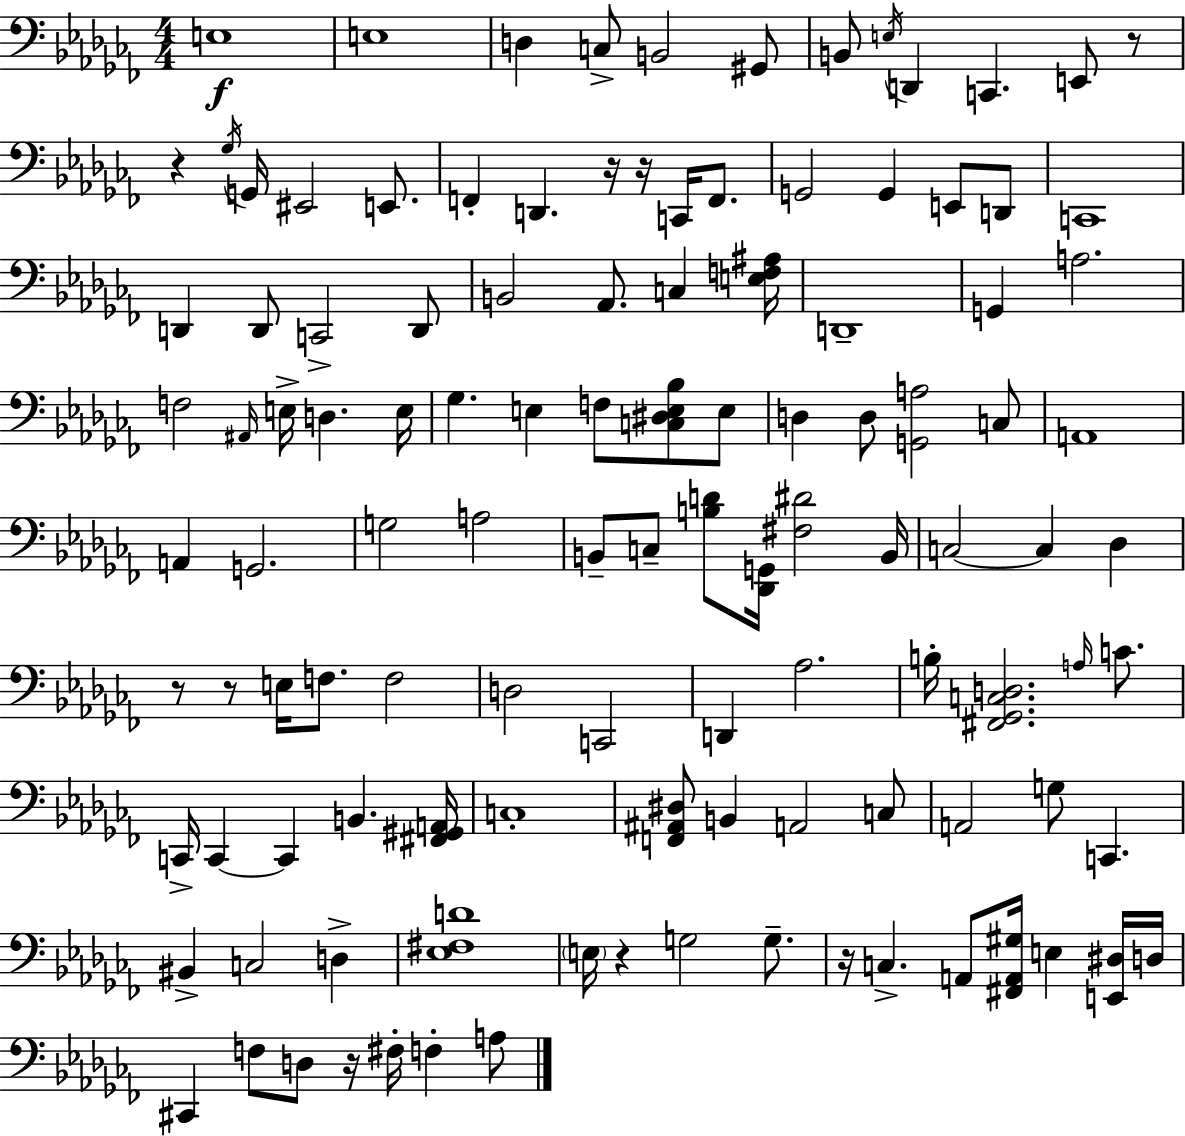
{
  \clef bass
  \numericTimeSignature
  \time 4/4
  \key aes \minor
  e1\f | e1 | d4 c8-> b,2 gis,8 | b,8 \acciaccatura { e16 } d,4 c,4. e,8 r8 | \break r4 \acciaccatura { ges16 } g,16 eis,2 e,8. | f,4-. d,4. r16 r16 c,16 f,8. | g,2 g,4 e,8 d,8 | c,1 | \break d,4 d,8 c,2-> d,8 | b,2 aes,8. c4 <e f ais>16 | d,1-- | g,4 a2. | \break f2 \grace { ais,16 } e16-> d4. e16 | ges4. e4 f8 <c dis e bes>8 e8 | d4 d8 <g, a>2 c8 | a,1 | \break a,4 g,2. | g2 a2 | b,8-- c8-- <b d'>8 <des, g,>16 <fis dis'>2 b,16 | c2~ c4 des4 | \break r8 r8 e16 f8. f2 | d2 c,2 | d,4 aes2. | b16-. <fis, ges, c d>2. \grace { a16 } c'8. | \break c,16-> c,4~ c,4 b,4. <fis, gis, a,>16 | c1-. | <f, ais, dis>8 b,4 a,2 c8 | a,2 g8 c,4. | \break bis,4-> c2 d4-> | <ees fis d'>1 | \parenthesize e16 r4 g2 g8.-- | r16 c4.-> a,8 <fis, a, gis>16 e4 <e, dis>16 d16 | \break cis,4 f8 d8 r16 fis16-. f4-. a8 | \bar "|."
}